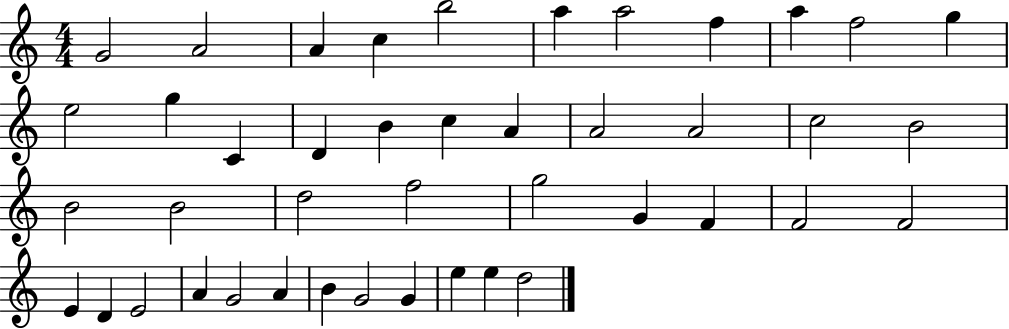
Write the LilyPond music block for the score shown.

{
  \clef treble
  \numericTimeSignature
  \time 4/4
  \key c \major
  g'2 a'2 | a'4 c''4 b''2 | a''4 a''2 f''4 | a''4 f''2 g''4 | \break e''2 g''4 c'4 | d'4 b'4 c''4 a'4 | a'2 a'2 | c''2 b'2 | \break b'2 b'2 | d''2 f''2 | g''2 g'4 f'4 | f'2 f'2 | \break e'4 d'4 e'2 | a'4 g'2 a'4 | b'4 g'2 g'4 | e''4 e''4 d''2 | \break \bar "|."
}